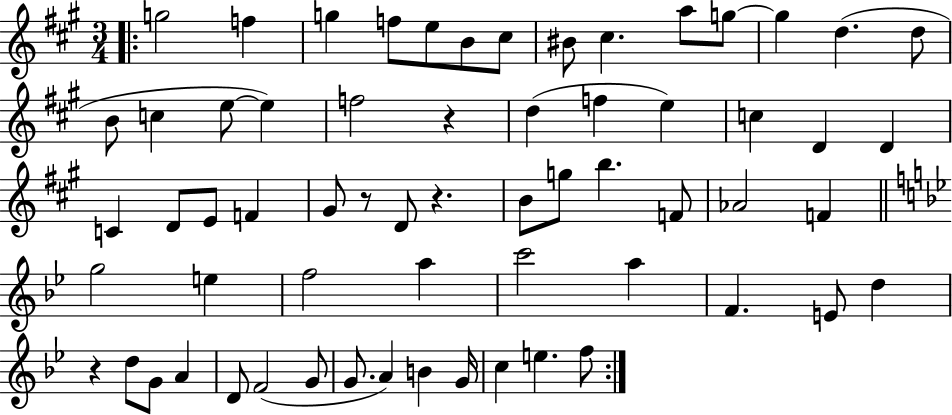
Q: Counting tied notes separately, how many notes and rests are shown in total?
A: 63